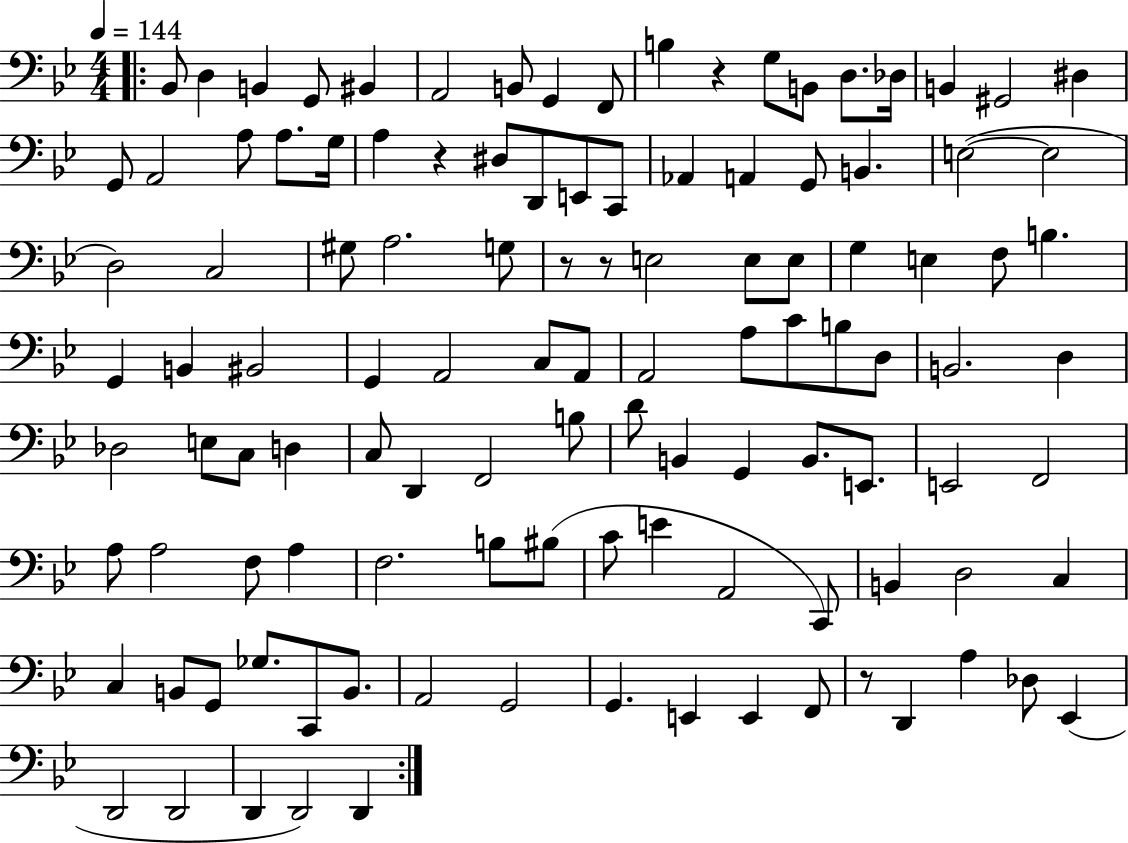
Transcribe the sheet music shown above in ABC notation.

X:1
T:
M:4/4
L:1/8
Q:1/4=144
K:Bb clef=bass
|: B,, D,2 =B,,2 G,, ^B,,2 | A,,4 =B,, G,,2 F,, | =B,2 z2 G, =B,, D,3/2 _D,/2 | =B,,2 ^G,,4 ^D,2 |
G,, A,,4 A, A,3/2 G,/2 | A,2 z2 ^D, =D,, =E,, C,, | _A,,2 =A,,2 G,, =B,,3 | (=E,4- =E,4 |
D,4) C,4 | ^G, A,6 =G, | z z =E,4 =E, =E, | G,2 =E,2 F, =B,3 |
G,,2 =B,,2 ^B,,4 | G,,2 A,,4 C, A,, | A,,4 A, C =B, D, | =B,,6 D,2 |
_D,4 =E, C, =D,2 | C, D,,2 F,,4 =B, | D =B,,2 G,,2 =B,,3/2 =E,,3/2 | =E,,4 F,,4 |
A, A,4 F, A,2 | F,6 =B, (^B, | C =E2 A,,4 C,,) | =B,,2 D,4 C,2 |
C,2 =B,, G,, _G,3/2 C,, =B,,3/2 | A,,4 G,,4 | G,,3 =E,,2 =E,,2 F,, | z D,,2 A,2 _D, (E,,2 |
D,,4 D,,4 | D,,2 D,,4) D,,2 :|